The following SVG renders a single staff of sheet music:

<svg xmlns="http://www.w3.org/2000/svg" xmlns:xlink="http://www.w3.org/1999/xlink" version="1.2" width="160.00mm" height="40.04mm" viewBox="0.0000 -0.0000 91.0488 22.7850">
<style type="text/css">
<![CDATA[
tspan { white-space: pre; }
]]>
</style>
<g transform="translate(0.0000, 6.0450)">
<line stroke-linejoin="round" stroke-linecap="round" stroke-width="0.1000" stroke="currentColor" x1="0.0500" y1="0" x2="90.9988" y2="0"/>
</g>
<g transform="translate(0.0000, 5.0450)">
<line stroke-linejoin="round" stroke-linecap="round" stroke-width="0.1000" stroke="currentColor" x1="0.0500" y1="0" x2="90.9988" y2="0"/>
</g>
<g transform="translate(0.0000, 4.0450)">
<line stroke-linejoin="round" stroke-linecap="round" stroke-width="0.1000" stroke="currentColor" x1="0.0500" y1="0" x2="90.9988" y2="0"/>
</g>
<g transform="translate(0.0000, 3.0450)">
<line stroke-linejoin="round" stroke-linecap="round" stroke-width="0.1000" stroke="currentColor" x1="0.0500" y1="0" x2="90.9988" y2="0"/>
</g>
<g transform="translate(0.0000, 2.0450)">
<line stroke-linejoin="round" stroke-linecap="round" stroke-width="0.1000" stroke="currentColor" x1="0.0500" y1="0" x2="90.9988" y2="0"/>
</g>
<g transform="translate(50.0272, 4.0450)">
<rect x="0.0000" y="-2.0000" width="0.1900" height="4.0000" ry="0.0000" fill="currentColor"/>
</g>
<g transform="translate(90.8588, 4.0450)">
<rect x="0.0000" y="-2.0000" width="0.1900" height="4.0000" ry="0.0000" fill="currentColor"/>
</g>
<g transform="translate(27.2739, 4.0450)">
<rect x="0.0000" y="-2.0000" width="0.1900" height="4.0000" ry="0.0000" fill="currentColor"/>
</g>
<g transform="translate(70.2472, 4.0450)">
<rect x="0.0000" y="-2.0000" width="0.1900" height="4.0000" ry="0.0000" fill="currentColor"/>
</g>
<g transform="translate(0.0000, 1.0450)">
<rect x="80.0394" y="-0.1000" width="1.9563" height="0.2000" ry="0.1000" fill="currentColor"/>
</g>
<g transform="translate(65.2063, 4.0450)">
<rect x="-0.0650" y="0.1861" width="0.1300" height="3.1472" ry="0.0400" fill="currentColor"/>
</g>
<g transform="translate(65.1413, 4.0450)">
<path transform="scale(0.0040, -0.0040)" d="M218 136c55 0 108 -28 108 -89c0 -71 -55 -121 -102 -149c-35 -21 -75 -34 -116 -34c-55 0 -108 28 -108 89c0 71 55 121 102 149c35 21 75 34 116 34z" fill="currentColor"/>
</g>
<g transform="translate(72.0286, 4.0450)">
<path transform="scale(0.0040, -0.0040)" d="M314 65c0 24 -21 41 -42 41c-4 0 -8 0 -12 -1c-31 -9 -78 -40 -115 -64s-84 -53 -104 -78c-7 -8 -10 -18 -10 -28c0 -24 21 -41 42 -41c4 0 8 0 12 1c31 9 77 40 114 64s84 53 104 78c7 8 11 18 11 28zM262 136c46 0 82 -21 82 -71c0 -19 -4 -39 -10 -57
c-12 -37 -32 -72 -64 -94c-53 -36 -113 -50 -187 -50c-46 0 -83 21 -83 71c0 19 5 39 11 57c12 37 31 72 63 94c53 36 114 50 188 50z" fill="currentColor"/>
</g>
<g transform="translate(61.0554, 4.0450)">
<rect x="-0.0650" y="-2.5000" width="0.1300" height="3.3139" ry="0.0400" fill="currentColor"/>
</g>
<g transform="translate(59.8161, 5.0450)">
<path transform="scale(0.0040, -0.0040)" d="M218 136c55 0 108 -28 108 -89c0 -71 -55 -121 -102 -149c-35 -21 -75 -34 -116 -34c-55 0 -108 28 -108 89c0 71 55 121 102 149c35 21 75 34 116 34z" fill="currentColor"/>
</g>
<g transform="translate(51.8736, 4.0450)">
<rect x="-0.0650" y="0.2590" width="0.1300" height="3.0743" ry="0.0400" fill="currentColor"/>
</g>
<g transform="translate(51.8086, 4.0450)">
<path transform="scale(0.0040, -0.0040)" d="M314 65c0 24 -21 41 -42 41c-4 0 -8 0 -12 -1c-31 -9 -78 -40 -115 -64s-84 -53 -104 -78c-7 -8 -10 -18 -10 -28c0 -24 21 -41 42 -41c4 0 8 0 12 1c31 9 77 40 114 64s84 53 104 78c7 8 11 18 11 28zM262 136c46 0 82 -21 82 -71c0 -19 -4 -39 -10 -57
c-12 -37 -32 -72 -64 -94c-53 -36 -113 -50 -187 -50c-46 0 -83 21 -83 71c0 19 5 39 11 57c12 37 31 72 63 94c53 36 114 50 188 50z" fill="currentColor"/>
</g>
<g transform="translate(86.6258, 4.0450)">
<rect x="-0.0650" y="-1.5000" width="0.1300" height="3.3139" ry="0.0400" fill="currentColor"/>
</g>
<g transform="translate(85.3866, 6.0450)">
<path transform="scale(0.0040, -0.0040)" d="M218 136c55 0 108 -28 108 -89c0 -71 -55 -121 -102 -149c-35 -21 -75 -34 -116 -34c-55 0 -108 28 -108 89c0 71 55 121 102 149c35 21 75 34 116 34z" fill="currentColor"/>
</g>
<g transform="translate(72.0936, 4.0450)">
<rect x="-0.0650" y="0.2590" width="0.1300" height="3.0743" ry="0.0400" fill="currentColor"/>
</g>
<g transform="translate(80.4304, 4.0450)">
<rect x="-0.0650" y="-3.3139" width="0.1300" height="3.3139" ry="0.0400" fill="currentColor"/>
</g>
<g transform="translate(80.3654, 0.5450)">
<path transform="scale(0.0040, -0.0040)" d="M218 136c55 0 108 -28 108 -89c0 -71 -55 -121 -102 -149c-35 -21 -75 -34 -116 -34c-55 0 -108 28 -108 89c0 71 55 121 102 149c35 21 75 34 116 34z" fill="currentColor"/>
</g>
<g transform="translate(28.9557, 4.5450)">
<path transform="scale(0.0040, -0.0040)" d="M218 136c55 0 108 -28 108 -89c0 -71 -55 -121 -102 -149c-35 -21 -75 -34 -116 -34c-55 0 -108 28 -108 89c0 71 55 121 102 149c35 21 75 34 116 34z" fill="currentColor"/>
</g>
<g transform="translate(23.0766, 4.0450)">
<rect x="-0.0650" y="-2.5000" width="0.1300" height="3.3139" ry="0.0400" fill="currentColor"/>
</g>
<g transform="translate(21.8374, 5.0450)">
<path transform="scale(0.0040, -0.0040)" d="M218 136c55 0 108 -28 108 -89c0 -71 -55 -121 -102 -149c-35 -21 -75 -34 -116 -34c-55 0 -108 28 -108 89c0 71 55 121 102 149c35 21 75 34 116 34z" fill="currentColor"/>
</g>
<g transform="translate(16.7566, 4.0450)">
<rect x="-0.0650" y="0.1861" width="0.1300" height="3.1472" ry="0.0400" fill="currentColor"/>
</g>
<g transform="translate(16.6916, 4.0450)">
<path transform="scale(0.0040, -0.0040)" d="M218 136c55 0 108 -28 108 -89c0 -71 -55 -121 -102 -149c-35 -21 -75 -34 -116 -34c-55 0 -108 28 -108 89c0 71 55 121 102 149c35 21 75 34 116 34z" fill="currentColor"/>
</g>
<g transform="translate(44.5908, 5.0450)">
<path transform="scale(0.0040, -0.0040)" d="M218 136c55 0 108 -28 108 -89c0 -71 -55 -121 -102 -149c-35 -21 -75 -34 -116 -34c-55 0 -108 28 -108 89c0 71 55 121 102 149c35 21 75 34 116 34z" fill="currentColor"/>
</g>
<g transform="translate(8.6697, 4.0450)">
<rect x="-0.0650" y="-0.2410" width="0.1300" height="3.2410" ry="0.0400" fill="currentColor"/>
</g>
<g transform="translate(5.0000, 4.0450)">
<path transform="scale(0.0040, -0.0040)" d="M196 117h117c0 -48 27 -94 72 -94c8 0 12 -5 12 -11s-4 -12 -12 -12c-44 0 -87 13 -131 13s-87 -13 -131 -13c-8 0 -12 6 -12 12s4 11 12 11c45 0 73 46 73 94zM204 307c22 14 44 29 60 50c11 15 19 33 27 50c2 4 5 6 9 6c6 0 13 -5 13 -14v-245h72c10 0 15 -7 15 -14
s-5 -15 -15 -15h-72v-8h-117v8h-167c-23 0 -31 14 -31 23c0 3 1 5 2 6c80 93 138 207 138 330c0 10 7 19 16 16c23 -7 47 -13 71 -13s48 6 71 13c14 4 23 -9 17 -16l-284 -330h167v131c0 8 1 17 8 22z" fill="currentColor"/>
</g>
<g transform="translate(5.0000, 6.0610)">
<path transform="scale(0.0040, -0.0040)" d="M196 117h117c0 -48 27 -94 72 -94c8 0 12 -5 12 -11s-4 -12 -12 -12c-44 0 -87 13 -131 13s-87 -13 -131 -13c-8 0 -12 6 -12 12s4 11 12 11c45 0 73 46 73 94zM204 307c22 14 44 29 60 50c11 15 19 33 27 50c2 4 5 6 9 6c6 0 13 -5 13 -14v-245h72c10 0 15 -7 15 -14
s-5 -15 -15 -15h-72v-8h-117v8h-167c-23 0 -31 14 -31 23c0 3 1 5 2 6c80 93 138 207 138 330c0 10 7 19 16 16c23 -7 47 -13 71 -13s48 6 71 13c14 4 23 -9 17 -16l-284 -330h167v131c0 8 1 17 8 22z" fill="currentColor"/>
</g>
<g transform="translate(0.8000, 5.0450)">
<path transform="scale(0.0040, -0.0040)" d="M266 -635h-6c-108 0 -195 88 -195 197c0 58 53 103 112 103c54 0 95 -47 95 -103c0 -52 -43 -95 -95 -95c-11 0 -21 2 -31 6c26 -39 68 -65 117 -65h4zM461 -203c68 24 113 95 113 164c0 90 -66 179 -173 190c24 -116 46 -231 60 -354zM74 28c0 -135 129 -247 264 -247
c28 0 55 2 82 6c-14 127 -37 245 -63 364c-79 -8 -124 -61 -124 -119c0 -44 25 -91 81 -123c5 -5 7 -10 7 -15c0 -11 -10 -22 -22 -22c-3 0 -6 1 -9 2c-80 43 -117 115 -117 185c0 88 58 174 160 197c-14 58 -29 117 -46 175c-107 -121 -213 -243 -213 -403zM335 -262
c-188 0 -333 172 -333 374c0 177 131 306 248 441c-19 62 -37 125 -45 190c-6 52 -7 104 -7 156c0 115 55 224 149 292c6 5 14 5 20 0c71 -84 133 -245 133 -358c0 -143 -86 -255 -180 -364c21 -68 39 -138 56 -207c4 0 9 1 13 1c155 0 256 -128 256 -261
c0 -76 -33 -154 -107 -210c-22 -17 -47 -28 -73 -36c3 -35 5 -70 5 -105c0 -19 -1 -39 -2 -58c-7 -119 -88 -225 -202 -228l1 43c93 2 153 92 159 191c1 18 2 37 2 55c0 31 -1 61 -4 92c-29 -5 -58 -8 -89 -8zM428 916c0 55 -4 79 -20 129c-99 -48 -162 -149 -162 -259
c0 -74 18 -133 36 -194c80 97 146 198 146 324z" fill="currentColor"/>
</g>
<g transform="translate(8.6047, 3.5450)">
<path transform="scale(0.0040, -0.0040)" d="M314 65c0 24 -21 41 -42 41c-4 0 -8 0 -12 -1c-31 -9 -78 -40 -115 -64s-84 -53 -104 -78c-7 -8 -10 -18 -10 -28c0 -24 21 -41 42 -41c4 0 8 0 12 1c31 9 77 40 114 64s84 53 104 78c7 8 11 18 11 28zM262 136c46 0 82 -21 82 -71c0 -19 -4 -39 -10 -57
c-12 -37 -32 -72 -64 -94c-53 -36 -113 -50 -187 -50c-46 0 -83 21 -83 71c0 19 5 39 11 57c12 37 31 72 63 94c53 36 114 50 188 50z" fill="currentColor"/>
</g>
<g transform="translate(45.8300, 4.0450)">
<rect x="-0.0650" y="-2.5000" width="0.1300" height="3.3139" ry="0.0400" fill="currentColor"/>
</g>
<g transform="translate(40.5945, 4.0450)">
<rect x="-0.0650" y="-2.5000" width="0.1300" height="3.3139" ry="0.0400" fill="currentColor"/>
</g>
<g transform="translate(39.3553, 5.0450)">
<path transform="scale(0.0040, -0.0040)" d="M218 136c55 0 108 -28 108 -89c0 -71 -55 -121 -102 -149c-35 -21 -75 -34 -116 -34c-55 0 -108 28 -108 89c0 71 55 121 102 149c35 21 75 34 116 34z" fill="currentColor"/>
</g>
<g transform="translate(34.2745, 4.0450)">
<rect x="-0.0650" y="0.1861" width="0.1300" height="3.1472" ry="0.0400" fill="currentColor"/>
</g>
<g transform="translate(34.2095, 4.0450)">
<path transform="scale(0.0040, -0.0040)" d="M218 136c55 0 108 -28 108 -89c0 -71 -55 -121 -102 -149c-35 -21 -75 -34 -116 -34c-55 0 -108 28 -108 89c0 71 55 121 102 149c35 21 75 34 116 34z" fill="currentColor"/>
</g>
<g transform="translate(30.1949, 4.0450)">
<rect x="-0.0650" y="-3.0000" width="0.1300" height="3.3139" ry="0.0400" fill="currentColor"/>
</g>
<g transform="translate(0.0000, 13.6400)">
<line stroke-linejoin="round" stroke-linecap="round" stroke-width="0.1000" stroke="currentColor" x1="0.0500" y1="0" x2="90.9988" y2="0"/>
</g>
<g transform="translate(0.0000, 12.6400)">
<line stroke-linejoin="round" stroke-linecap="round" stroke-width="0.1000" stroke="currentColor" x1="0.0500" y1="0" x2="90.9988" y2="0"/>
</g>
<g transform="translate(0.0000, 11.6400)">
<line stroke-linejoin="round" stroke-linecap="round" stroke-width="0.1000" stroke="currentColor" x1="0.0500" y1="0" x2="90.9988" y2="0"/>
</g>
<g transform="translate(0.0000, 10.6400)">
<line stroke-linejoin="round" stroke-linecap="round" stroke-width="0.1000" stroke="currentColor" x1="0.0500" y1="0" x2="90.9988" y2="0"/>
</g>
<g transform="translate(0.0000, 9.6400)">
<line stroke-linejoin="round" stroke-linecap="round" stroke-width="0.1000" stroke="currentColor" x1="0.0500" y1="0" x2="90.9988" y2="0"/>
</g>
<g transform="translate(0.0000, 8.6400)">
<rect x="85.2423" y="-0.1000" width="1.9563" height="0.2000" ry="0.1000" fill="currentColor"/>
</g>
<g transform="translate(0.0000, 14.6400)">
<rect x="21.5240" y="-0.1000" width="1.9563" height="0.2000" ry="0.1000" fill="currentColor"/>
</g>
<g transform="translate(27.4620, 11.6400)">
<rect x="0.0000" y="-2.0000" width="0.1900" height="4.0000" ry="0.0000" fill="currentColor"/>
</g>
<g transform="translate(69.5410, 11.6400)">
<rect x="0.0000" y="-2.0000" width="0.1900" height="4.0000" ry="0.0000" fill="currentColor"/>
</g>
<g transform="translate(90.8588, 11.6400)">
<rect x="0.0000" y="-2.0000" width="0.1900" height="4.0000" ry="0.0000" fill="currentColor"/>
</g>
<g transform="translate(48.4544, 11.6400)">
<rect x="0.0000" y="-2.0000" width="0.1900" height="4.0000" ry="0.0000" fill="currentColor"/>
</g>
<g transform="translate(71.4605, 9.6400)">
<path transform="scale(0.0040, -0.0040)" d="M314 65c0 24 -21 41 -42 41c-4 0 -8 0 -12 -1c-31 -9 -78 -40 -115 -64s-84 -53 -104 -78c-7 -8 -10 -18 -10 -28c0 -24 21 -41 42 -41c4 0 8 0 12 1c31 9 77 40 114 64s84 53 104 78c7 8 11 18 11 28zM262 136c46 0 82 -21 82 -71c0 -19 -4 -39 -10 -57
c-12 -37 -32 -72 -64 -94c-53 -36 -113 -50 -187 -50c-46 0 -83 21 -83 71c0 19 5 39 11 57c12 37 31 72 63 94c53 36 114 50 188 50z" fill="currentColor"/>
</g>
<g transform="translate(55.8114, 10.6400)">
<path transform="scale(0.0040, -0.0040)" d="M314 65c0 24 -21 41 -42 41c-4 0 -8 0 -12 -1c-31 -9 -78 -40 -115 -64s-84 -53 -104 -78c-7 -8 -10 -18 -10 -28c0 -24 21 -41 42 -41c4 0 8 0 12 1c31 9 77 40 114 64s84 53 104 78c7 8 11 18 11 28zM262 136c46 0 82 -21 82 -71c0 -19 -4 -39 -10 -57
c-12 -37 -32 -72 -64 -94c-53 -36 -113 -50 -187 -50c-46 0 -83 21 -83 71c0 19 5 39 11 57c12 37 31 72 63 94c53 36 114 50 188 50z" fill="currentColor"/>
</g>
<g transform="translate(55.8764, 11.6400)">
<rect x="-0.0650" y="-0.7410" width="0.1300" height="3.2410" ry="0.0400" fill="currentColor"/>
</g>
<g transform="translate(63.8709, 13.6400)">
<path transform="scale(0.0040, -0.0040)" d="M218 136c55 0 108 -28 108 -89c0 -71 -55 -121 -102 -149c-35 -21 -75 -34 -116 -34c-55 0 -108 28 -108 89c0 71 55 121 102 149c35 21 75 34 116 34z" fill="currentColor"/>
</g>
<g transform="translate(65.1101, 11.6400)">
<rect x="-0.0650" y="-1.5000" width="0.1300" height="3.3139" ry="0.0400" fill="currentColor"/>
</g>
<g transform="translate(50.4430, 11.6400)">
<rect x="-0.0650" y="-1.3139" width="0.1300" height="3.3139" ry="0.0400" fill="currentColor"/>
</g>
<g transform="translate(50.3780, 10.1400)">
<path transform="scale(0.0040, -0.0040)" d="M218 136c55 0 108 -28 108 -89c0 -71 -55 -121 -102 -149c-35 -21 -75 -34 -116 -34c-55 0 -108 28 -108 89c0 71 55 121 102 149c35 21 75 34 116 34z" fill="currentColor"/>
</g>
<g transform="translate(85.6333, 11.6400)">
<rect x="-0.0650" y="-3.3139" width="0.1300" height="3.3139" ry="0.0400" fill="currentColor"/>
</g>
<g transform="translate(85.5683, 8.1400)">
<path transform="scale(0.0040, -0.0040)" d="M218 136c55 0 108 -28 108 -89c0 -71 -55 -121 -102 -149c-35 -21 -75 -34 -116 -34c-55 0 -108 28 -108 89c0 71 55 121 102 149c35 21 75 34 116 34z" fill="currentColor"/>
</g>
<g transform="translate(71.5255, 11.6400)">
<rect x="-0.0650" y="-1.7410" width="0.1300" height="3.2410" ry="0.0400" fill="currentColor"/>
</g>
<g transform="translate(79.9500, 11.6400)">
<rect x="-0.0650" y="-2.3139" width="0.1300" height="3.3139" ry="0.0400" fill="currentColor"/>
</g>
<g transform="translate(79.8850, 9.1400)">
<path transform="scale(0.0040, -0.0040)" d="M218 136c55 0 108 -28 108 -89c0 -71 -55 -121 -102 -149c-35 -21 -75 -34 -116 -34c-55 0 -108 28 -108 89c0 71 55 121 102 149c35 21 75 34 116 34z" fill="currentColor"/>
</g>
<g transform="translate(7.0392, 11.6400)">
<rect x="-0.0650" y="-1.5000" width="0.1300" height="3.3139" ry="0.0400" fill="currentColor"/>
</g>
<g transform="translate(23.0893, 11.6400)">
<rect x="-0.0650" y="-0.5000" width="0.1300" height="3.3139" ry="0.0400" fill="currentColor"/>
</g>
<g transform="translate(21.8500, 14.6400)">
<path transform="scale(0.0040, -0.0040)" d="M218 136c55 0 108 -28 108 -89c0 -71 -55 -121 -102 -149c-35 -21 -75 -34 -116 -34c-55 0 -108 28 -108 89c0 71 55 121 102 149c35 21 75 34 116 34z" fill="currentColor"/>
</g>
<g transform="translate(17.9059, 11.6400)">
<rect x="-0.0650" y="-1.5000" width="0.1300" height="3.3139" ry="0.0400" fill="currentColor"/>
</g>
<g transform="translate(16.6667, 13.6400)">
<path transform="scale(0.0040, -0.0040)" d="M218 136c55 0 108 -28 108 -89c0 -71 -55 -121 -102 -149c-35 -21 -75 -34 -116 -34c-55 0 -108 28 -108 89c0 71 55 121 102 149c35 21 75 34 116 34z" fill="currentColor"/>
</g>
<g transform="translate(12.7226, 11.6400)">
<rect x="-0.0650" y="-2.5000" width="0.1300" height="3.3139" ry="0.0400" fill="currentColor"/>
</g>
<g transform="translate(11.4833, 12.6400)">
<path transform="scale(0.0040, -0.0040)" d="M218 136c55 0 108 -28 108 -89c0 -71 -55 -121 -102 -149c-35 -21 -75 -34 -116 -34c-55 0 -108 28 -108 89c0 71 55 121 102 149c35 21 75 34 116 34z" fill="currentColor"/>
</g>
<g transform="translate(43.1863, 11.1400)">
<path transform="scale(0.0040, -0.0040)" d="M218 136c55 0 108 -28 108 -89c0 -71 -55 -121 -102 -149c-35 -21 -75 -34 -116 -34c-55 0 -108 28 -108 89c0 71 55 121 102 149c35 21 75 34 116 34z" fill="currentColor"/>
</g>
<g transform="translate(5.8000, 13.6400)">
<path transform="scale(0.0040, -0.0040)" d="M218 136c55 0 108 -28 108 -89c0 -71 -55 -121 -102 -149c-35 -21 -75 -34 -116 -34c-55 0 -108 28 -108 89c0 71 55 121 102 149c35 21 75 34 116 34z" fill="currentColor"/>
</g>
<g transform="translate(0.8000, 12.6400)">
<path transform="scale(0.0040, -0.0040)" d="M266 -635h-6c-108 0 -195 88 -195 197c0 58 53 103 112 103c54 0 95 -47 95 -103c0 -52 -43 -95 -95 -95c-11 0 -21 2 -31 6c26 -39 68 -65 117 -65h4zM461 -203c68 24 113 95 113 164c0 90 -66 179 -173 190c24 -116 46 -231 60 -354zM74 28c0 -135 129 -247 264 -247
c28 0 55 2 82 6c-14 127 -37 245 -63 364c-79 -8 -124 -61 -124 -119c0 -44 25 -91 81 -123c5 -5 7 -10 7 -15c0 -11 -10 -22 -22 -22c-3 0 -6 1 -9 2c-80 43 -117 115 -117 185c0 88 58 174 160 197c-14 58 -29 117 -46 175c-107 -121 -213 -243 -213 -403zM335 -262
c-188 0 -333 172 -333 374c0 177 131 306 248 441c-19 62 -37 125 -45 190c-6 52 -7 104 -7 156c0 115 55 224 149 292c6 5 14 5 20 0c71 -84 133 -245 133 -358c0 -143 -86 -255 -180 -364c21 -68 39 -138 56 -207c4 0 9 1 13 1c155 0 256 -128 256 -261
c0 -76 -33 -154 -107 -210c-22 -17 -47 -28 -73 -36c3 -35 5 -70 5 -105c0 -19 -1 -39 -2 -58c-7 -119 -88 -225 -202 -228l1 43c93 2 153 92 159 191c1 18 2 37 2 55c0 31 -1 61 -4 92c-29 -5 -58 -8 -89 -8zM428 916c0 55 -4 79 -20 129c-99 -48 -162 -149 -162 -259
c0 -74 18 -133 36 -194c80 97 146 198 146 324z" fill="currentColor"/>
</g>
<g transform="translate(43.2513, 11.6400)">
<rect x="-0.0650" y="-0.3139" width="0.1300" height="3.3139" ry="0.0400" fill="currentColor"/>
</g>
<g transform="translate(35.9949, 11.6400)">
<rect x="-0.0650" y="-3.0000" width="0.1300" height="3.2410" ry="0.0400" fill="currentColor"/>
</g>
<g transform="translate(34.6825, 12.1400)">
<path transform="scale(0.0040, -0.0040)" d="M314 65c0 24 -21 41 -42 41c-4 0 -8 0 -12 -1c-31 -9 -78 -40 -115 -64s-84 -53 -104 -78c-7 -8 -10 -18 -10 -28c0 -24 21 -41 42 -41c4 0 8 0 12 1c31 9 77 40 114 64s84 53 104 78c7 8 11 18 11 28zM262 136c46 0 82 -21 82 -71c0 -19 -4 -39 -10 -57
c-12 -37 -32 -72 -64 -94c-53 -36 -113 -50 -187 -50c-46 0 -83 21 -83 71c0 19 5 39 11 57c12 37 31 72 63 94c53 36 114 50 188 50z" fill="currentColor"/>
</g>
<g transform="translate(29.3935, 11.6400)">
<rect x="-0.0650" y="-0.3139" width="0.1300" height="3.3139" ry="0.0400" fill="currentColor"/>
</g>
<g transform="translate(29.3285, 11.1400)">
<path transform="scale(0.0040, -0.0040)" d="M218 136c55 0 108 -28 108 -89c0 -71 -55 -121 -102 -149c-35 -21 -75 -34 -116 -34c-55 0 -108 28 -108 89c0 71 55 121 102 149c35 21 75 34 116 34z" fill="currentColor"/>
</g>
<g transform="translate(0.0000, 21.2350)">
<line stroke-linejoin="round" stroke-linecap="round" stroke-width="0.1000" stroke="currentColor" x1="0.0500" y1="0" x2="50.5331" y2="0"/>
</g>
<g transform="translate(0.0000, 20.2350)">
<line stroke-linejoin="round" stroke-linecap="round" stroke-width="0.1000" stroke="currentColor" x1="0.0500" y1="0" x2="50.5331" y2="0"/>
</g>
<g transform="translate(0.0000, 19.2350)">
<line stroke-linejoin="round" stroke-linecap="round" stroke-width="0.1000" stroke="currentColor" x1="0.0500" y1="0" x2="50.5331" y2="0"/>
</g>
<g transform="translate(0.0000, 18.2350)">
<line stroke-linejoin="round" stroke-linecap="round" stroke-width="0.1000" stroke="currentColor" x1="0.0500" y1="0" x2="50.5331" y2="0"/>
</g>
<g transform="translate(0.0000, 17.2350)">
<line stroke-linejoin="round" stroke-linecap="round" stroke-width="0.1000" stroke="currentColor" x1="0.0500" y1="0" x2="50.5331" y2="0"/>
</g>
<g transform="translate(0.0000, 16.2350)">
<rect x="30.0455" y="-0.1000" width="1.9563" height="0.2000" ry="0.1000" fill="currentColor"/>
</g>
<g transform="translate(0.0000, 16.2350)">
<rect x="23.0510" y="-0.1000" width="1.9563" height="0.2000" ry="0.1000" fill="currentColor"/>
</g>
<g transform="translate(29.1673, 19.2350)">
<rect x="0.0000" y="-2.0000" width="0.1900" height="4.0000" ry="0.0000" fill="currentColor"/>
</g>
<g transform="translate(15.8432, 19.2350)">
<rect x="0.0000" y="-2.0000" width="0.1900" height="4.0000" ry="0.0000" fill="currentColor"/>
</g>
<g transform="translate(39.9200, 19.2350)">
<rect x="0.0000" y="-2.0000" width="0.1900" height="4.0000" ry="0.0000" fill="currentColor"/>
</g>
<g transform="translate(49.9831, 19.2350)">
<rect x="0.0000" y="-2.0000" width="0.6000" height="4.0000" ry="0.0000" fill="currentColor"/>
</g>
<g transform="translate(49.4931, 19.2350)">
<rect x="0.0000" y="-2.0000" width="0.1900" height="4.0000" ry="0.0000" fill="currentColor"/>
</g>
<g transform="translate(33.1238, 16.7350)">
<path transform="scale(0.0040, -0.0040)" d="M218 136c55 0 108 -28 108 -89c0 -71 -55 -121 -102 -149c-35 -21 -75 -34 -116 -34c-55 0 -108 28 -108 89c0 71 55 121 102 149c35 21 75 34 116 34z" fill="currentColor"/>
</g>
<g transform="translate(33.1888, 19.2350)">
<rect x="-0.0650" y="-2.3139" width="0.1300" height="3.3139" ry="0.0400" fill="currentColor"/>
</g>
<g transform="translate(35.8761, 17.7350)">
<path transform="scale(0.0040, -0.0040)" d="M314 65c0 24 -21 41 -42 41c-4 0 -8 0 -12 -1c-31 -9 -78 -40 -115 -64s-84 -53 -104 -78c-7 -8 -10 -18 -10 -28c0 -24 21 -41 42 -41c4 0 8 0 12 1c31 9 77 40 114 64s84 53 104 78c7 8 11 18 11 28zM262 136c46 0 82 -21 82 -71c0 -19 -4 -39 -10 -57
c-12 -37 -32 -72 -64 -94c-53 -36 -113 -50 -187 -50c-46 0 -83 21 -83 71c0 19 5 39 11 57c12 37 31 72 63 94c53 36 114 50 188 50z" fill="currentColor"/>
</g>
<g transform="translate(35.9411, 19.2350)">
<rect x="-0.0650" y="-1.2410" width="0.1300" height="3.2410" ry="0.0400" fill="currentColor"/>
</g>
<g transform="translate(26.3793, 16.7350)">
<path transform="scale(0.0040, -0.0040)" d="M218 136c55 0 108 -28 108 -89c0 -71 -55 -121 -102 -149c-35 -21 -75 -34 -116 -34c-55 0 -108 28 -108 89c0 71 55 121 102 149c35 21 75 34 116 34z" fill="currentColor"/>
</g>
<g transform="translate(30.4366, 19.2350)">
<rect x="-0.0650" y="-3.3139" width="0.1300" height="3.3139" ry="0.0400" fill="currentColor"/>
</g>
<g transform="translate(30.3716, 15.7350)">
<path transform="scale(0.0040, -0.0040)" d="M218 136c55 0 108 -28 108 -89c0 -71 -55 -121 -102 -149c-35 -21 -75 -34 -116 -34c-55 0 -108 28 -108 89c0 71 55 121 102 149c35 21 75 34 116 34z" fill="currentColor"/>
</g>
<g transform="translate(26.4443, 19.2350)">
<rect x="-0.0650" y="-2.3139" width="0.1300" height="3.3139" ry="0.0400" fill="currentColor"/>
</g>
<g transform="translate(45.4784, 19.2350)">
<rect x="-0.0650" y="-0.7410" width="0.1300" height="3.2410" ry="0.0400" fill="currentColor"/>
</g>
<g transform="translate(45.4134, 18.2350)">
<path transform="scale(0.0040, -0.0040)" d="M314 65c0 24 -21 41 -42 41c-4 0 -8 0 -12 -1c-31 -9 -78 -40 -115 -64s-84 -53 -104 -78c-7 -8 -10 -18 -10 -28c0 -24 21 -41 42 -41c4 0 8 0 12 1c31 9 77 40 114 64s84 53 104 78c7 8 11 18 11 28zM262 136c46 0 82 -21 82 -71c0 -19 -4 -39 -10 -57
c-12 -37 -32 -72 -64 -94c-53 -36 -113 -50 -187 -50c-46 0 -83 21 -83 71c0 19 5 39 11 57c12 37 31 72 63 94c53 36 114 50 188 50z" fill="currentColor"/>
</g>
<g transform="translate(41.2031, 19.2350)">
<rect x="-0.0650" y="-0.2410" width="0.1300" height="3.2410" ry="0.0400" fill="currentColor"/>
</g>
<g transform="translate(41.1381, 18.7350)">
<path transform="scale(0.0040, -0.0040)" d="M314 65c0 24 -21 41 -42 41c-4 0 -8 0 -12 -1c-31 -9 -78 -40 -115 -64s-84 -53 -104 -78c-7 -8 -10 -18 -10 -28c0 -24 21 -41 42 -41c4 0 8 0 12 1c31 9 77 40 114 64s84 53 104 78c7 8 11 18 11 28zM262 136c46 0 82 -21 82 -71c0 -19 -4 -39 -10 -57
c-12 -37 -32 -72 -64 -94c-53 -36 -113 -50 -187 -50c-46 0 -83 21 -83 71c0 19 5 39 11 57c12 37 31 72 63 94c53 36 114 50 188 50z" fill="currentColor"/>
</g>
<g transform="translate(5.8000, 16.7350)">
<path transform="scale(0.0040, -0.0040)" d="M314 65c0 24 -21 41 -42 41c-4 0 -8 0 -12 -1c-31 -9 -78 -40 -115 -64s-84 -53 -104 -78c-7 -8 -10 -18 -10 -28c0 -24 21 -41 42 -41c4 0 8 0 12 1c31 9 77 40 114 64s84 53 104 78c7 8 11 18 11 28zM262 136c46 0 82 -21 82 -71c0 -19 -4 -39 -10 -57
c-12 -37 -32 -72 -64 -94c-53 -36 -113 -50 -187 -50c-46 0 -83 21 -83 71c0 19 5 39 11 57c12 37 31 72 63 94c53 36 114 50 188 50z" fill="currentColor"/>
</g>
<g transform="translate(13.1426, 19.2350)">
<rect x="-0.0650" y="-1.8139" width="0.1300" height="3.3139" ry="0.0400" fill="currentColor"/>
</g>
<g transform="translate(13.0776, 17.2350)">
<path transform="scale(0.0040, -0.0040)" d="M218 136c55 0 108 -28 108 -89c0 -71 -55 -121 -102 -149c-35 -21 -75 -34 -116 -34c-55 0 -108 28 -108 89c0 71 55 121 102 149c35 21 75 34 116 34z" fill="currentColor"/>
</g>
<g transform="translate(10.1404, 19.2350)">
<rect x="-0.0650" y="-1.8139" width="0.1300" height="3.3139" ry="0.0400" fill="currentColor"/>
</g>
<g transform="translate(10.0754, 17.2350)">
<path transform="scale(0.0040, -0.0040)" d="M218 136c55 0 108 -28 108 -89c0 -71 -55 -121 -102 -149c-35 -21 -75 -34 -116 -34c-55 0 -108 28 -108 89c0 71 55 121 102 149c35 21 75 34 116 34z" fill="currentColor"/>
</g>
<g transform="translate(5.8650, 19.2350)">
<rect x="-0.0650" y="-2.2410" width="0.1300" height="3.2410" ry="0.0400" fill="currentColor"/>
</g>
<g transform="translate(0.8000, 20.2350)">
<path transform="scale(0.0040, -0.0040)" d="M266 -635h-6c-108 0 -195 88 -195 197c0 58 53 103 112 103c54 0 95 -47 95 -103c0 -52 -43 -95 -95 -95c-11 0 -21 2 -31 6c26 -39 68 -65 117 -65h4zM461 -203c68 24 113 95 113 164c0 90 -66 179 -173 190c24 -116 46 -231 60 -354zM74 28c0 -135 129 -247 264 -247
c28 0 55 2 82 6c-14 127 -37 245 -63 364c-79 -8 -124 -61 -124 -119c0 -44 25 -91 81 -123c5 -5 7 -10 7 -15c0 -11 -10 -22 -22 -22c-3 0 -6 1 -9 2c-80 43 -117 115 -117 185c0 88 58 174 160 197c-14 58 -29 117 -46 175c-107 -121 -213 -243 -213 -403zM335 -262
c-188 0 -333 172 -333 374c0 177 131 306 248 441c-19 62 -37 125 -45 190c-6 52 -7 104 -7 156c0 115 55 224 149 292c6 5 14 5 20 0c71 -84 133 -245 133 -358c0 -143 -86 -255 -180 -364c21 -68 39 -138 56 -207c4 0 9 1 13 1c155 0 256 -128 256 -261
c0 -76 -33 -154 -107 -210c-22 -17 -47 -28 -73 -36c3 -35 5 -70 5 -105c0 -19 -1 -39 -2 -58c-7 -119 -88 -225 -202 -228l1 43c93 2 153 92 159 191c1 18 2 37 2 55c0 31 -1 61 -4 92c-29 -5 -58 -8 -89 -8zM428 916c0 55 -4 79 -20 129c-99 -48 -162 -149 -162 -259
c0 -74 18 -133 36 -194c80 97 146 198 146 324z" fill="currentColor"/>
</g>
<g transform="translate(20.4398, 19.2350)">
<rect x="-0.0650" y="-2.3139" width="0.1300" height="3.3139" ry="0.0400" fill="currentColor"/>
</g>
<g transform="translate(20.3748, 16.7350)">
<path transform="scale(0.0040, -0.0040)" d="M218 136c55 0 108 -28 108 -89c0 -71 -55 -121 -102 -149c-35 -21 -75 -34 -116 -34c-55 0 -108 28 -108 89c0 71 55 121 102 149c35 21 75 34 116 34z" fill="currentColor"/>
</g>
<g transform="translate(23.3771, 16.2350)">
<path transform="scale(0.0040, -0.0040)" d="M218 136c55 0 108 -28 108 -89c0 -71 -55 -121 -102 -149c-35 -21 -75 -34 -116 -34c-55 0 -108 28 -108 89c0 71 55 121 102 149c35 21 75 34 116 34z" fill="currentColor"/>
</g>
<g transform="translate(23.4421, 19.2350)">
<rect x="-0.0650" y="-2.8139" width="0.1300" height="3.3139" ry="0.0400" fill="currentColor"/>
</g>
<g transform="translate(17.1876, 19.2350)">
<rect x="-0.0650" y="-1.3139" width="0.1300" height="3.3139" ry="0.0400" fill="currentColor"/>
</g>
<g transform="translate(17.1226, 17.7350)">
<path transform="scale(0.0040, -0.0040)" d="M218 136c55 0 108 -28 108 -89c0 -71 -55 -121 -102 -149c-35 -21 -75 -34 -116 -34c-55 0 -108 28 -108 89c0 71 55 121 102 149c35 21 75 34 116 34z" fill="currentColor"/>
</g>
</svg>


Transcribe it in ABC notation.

X:1
T:
M:4/4
L:1/8
K:C
c4 B2 G2 | A2 B2 G2 G2 | B4 G2 B2 | B4 b2 E2 |
E2 G2 E2 C2 | c2 A4 c2 | e2 d4 E2 | f4 g2 b2 |
g4 f2 f2 | e2 g2 a2 g2 | b2 g2 e4 | c4 d4 |]